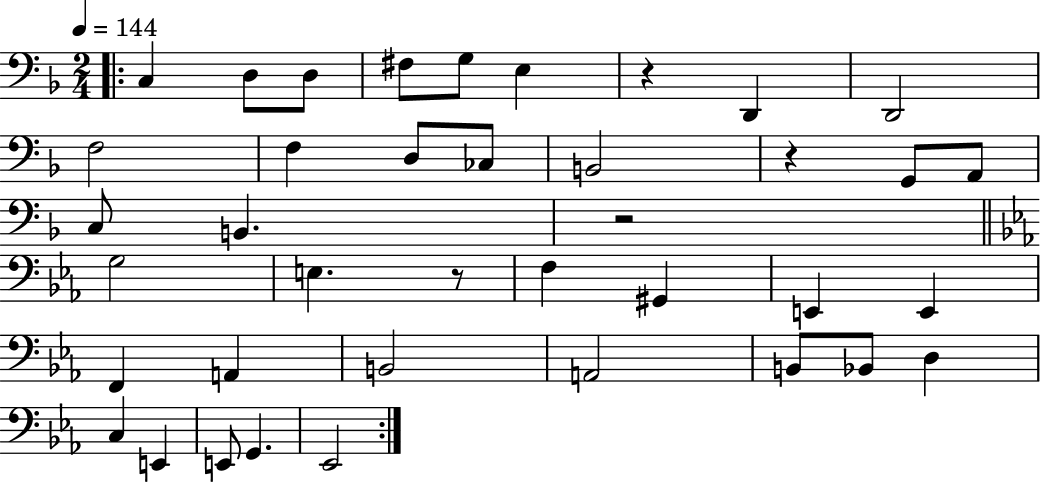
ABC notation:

X:1
T:
M:2/4
L:1/8
Q:1/4=144
K:F clef=bass
|: C,2 D, D, | ^F, G, E,2 | z2 D,,2 | D,,4 |
F,4 | F,2 D, _C, | =B,,4 | z2 G,, A,, |
C, =B,,3 | z4 ||
K:Cm clef=bass
G,4 | =E,3 z | F,2 ^G,,2 | =E,,2 =E,,2 |
F,,2 =A,,2 | =B,,4 | =A,,4 | =B,, _B,, D,2 |
C,2 =E,,2 | =E,, G,,3 | E,,4 :|